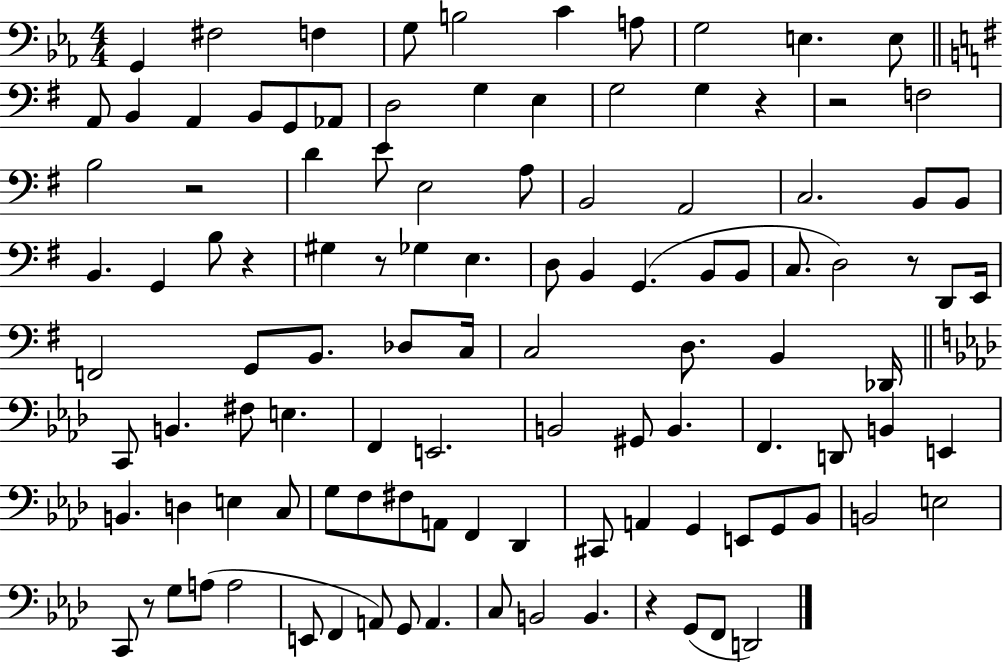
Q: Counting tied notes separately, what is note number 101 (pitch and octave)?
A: F2